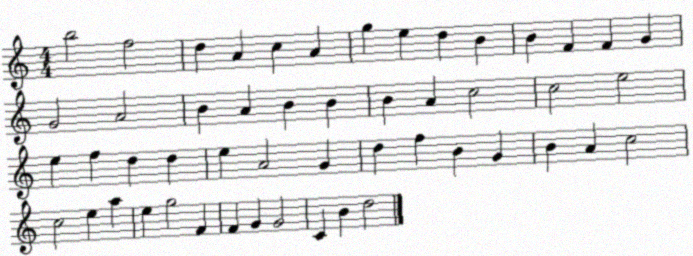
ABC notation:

X:1
T:
M:4/4
L:1/8
K:C
b4 f4 | d2 A2 c2 A2 | g2 e2 d2 B2 | B2 F2 F2 G2 |
G4 A4 | B2 A2 B2 B2 | B2 A2 c4 | c4 e4 |
e2 f2 d2 d2 | e2 A4 G2 | d2 f2 B2 G2 | B2 A2 c4 |
c4 e2 a2 | e2 g4 F2 | F2 G2 G4 | C2 B2 d4 |]